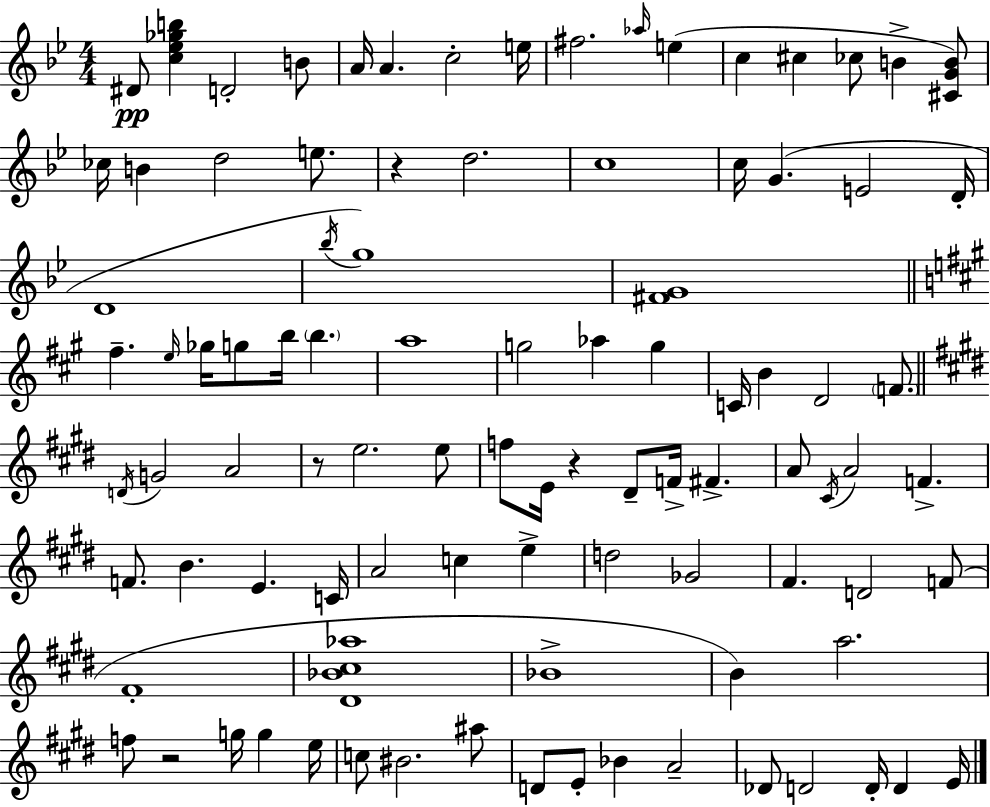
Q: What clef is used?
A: treble